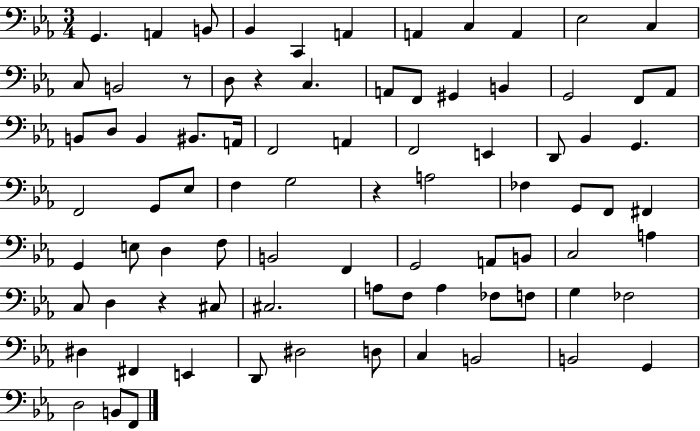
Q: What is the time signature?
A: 3/4